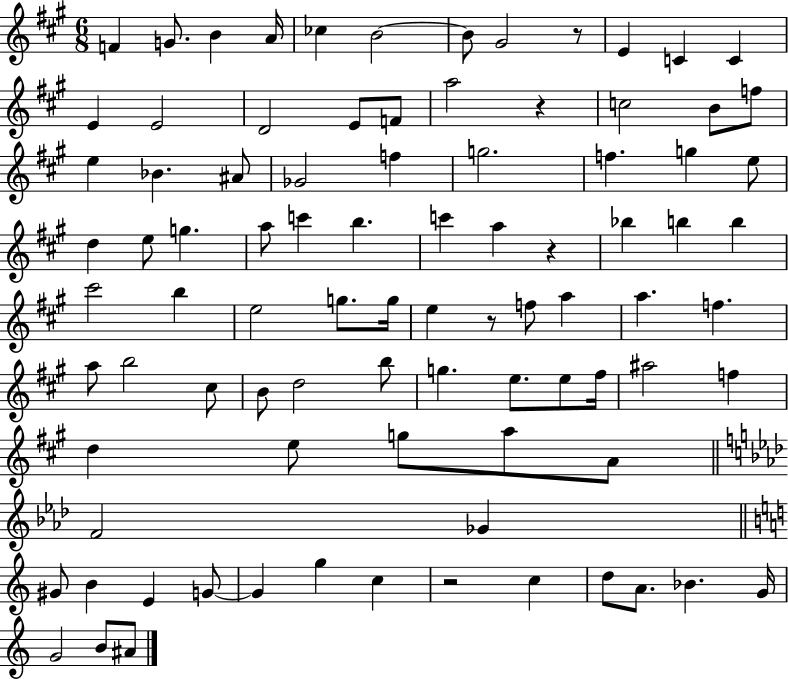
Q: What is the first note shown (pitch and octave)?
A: F4